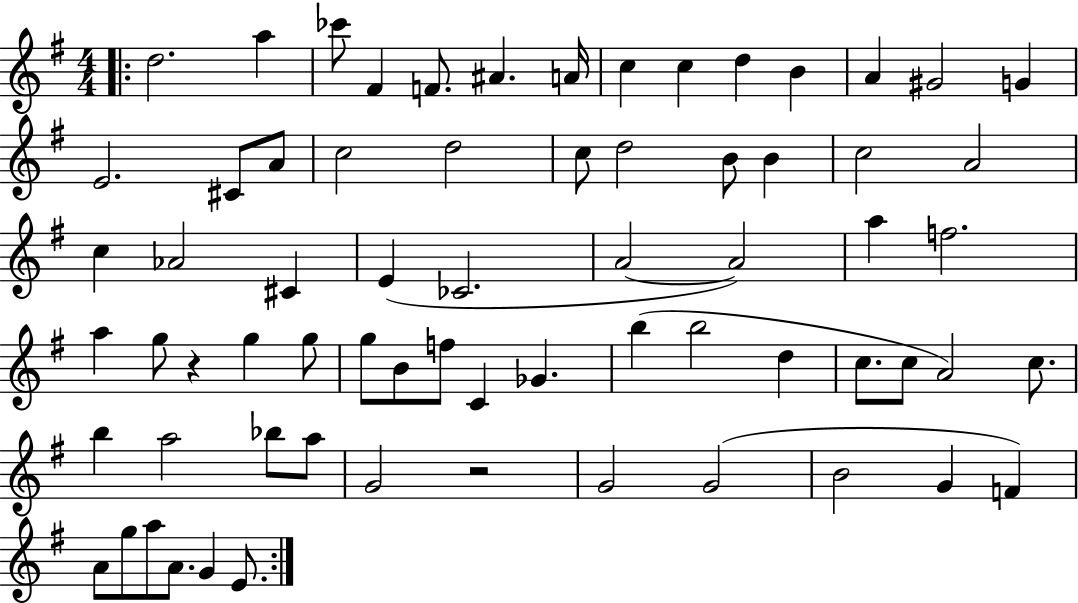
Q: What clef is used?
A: treble